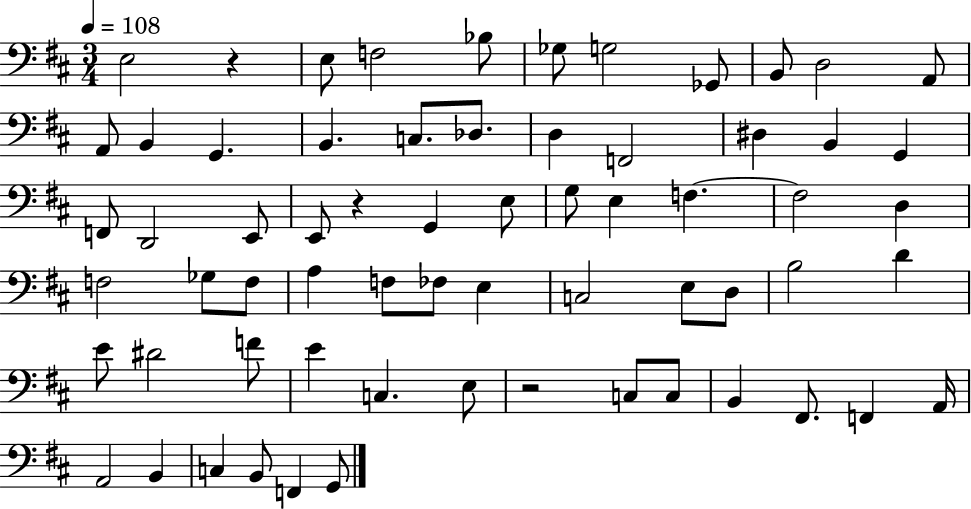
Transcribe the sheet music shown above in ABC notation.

X:1
T:
M:3/4
L:1/8
Q:1/4=108
K:D clef=bass
E,4 z2 | E, =F,4 _B, | _G, =G,4 _G,, | B,, D,4 A,, |
A,, B,,2 G,,3 | B,,3 =C,3/2 _D,3/2 | D,2 =F,,4 | ^D,2 B,,2 G,,2 |
=F,, D,,4 E,, | E,, z2 G,,2 E, | G, E,2 =F,3- | =F,4 D,2 |
=F,4 _G, =F, | A,2 =F, _F, E,2 | =C,4 E, D, | B,4 D2 |
E ^D4 =F | E2 =C,3 E, | z4 =C, =C, | B,,2 F,,3/2 =F,,2 A,,/2 |
A,,4 B,,2 | =C,2 B,, =F,,2 G,, |]